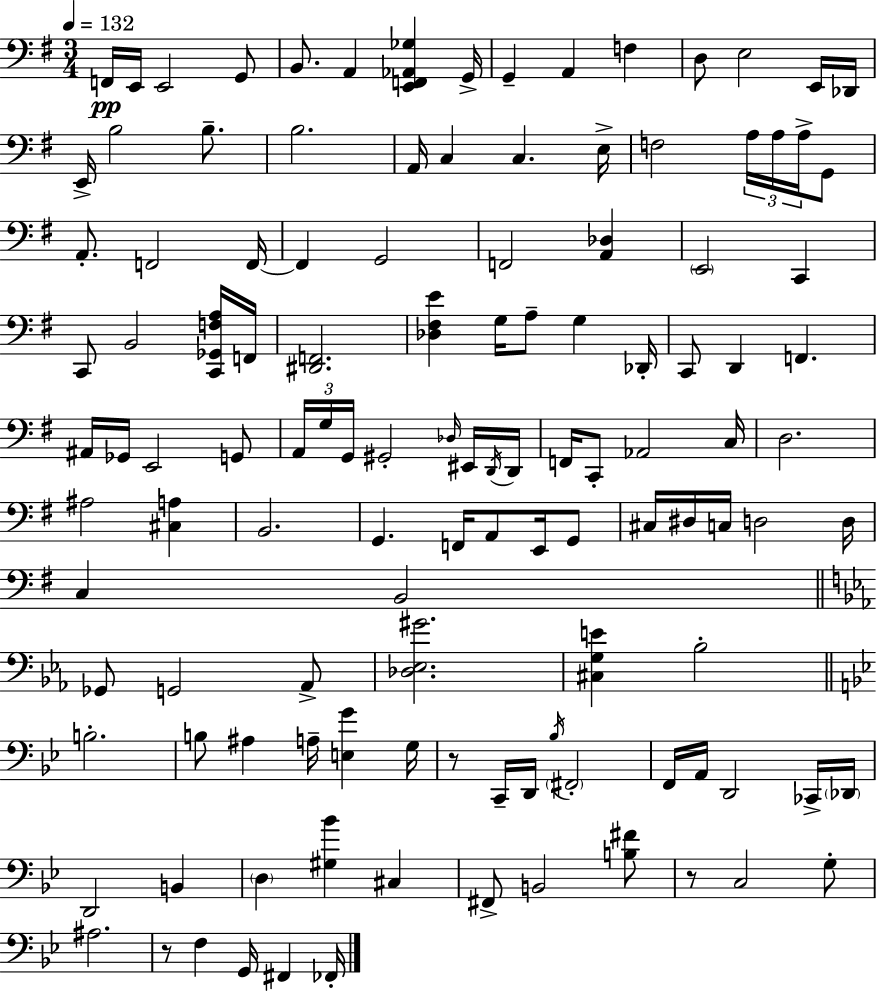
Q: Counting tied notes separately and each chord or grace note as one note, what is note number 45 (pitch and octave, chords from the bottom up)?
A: A3